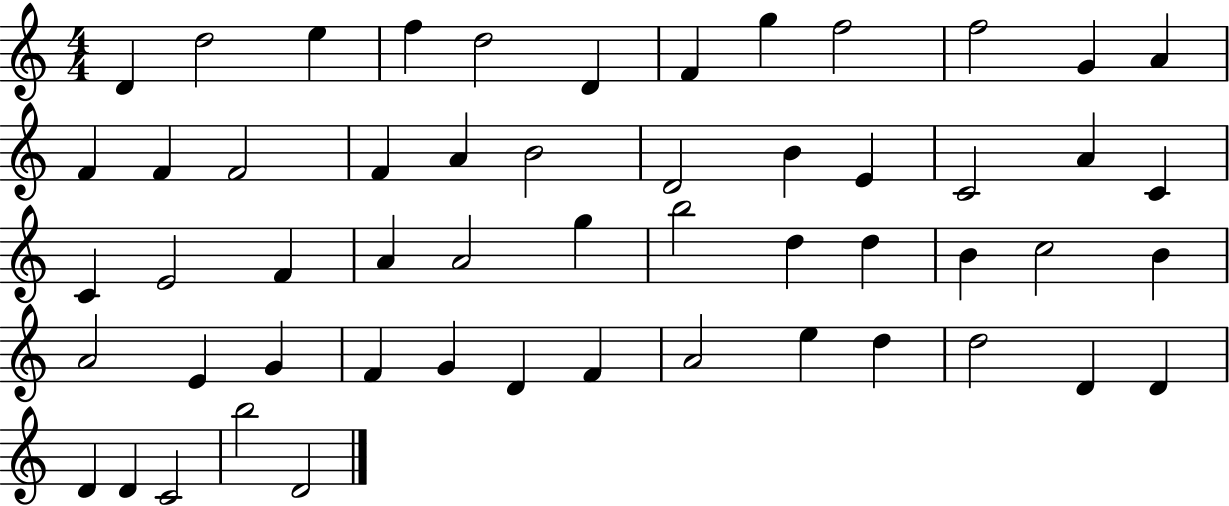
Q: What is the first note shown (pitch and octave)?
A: D4